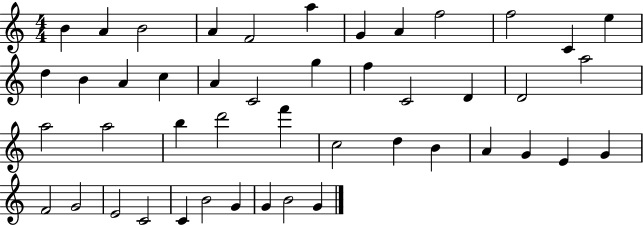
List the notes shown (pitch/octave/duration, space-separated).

B4/q A4/q B4/h A4/q F4/h A5/q G4/q A4/q F5/h F5/h C4/q E5/q D5/q B4/q A4/q C5/q A4/q C4/h G5/q F5/q C4/h D4/q D4/h A5/h A5/h A5/h B5/q D6/h F6/q C5/h D5/q B4/q A4/q G4/q E4/q G4/q F4/h G4/h E4/h C4/h C4/q B4/h G4/q G4/q B4/h G4/q